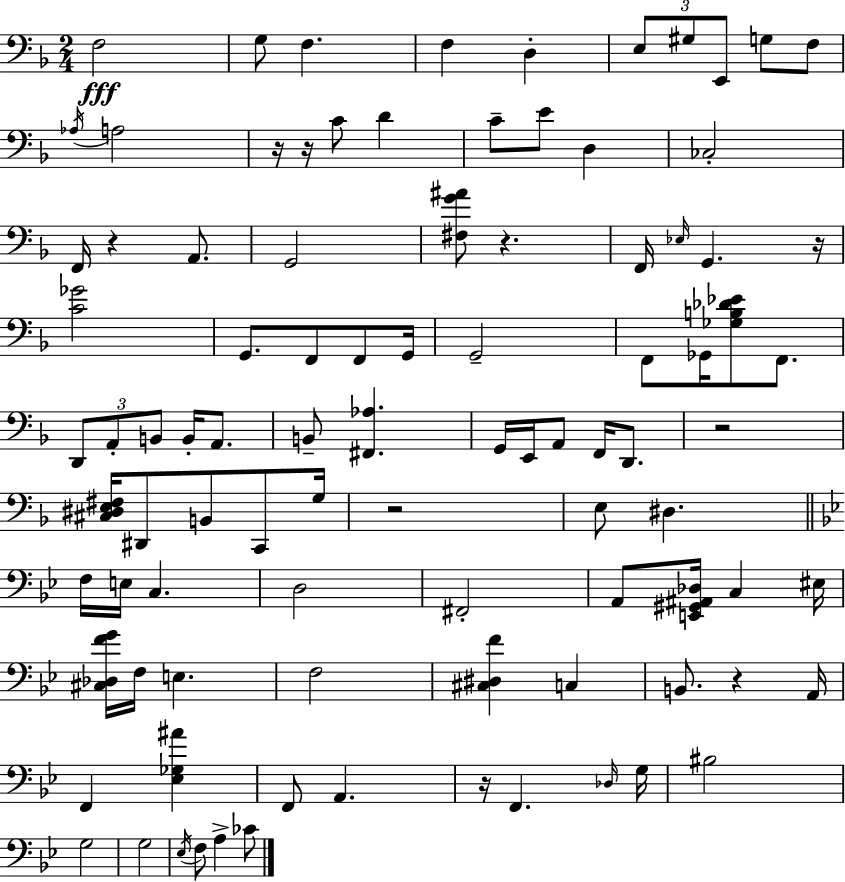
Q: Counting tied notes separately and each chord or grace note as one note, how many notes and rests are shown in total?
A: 94